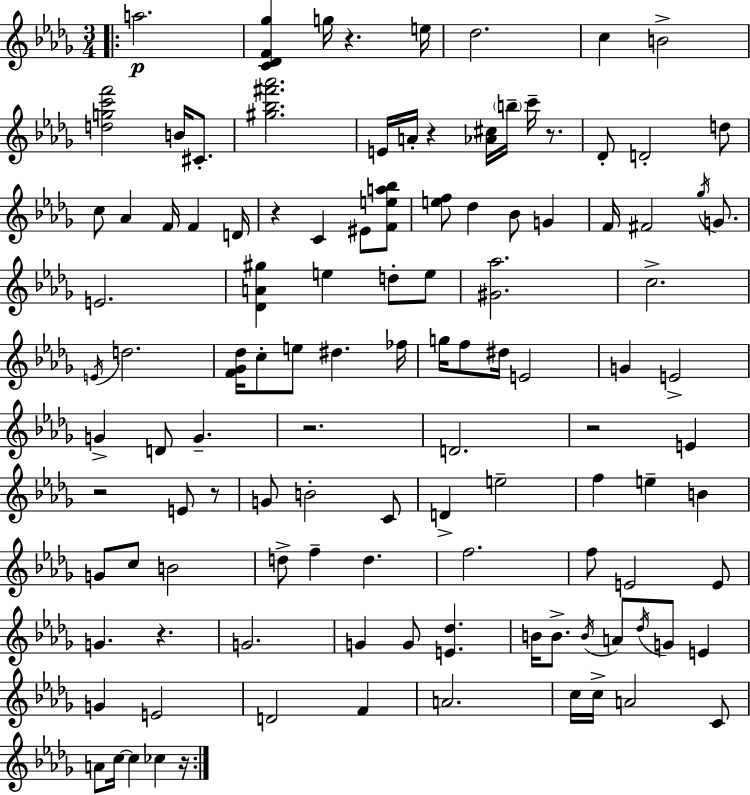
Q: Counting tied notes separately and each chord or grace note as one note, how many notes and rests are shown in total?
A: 114